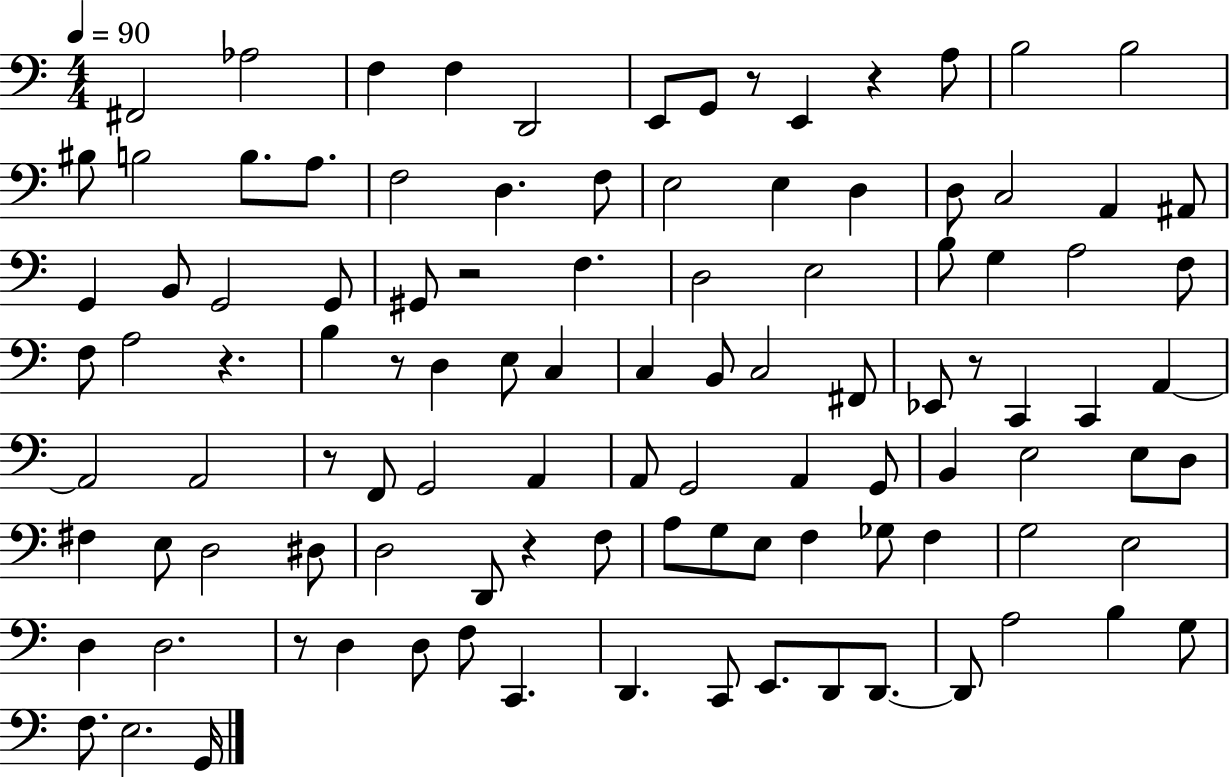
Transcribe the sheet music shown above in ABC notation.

X:1
T:
M:4/4
L:1/8
Q:1/4=90
K:C clef=bass
^F,,4 _A,4 | F,2 F,2 D,,4 | E,, G,, z E,,2 z2 A, | B,4 B,4 |
^B, =B,4 =B,3/2 A,3/2 | F,4 D,3 F, | E,4 E,2 D,2 | D, C,4 A,,2 ^A,, |
G,,2 B,, G,,4 G,, | ^G,, z4 F,3 | D,4 E,4 | B, G,2 A,4 F, |
F, A,4 z3 | B,2 z D,2 E, C,2 | C,2 B,, C,4 ^F,, | _E,, z C,,2 C,,2 A,,2- |
A,,4 A,,4 | z F,, G,,4 A,,2 | A,, G,,4 A,,2 G,, | B,,2 E,4 E, D, |
^F,2 E, D,4 ^D, | D,4 D,, z2 F, | A, G, E, F,2 _G, F,2 | G,4 E,4 |
D,2 D,6 | z D,2 D, F, C,,3 | D,,3 C,, E,,3/2 D,, D,,3/2- | D,, A,4 B,2 G, |
F,3/2 E,6 G,,/2 |]